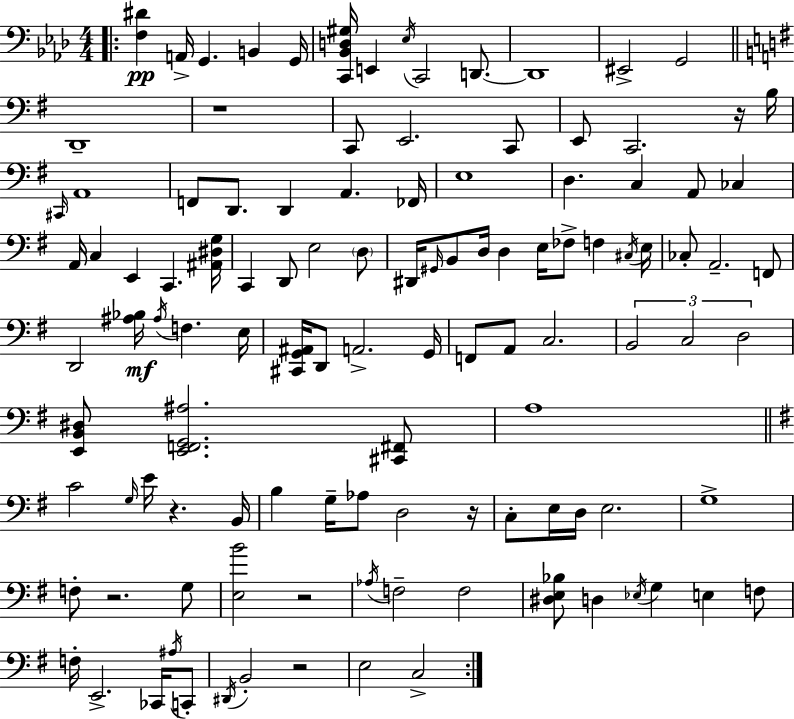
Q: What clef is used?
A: bass